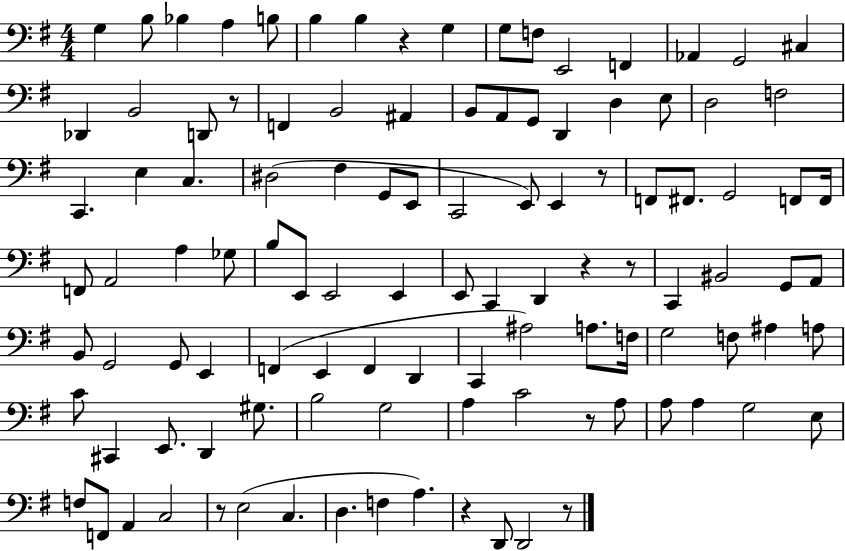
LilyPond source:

{
  \clef bass
  \numericTimeSignature
  \time 4/4
  \key g \major
  g4 b8 bes4 a4 b8 | b4 b4 r4 g4 | g8 f8 e,2 f,4 | aes,4 g,2 cis4 | \break des,4 b,2 d,8 r8 | f,4 b,2 ais,4 | b,8 a,8 g,8 d,4 d4 e8 | d2 f2 | \break c,4. e4 c4. | dis2( fis4 g,8 e,8 | c,2 e,8) e,4 r8 | f,8 fis,8. g,2 f,8 f,16 | \break f,8 a,2 a4 ges8 | b8 e,8 e,2 e,4 | e,8 c,4 d,4 r4 r8 | c,4 bis,2 g,8 a,8 | \break b,8 g,2 g,8 e,4 | f,4( e,4 f,4 d,4 | c,4 ais2) a8. f16 | g2 f8 ais4 a8 | \break c'8 cis,4 e,8. d,4 gis8. | b2 g2 | a4 c'2 r8 a8 | a8 a4 g2 e8 | \break f8 f,8 a,4 c2 | r8 e2( c4. | d4. f4 a4.) | r4 d,8 d,2 r8 | \break \bar "|."
}